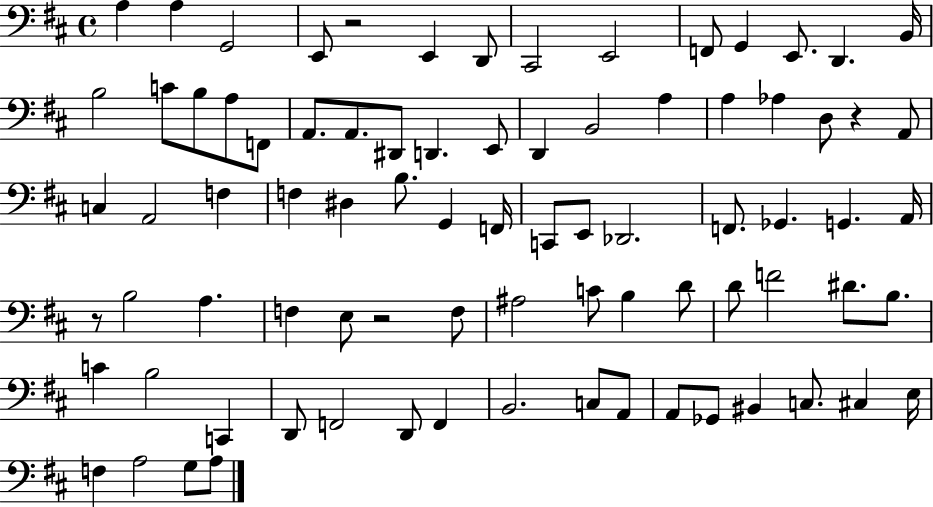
A3/q A3/q G2/h E2/e R/h E2/q D2/e C#2/h E2/h F2/e G2/q E2/e. D2/q. B2/s B3/h C4/e B3/e A3/e F2/e A2/e. A2/e. D#2/e D2/q. E2/e D2/q B2/h A3/q A3/q Ab3/q D3/e R/q A2/e C3/q A2/h F3/q F3/q D#3/q B3/e. G2/q F2/s C2/e E2/e Db2/h. F2/e. Gb2/q. G2/q. A2/s R/e B3/h A3/q. F3/q E3/e R/h F3/e A#3/h C4/e B3/q D4/e D4/e F4/h D#4/e. B3/e. C4/q B3/h C2/q D2/e F2/h D2/e F2/q B2/h. C3/e A2/e A2/e Gb2/e B#2/q C3/e. C#3/q E3/s F3/q A3/h G3/e A3/e